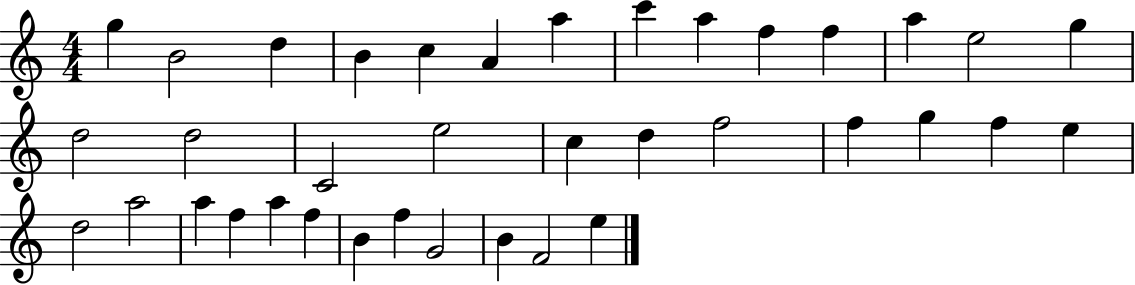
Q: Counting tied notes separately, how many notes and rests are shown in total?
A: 37